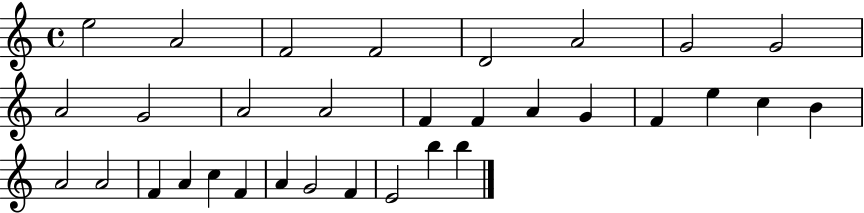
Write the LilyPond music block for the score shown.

{
  \clef treble
  \time 4/4
  \defaultTimeSignature
  \key c \major
  e''2 a'2 | f'2 f'2 | d'2 a'2 | g'2 g'2 | \break a'2 g'2 | a'2 a'2 | f'4 f'4 a'4 g'4 | f'4 e''4 c''4 b'4 | \break a'2 a'2 | f'4 a'4 c''4 f'4 | a'4 g'2 f'4 | e'2 b''4 b''4 | \break \bar "|."
}